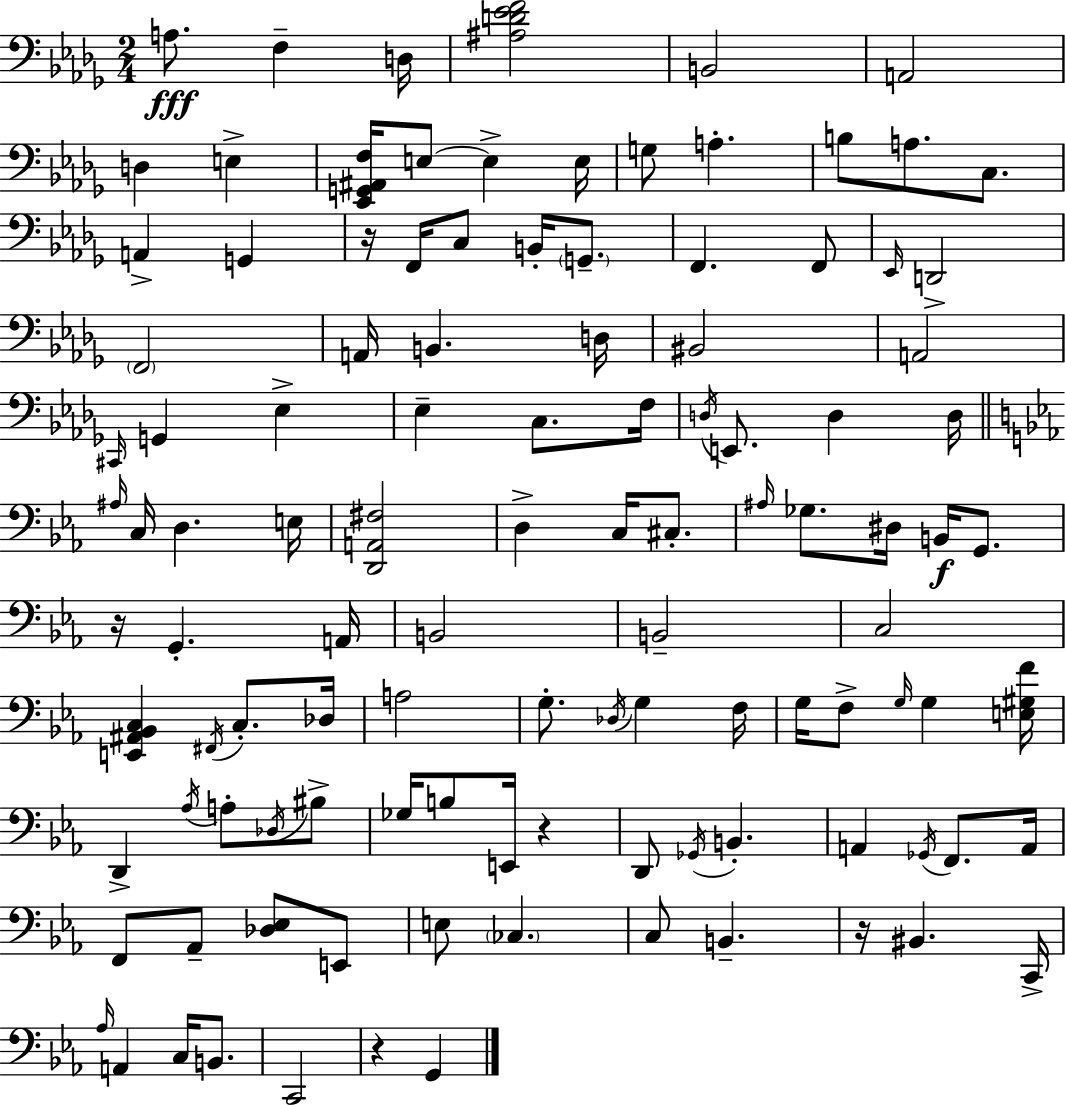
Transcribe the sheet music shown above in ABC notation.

X:1
T:
M:2/4
L:1/8
K:Bbm clef=bass
!fff!=A,3/2 !tenuto!F,2 =D,/2 | [^A,=DEF]4 | =B,,4 | =A,,4 |
=D,2 !accent!=E,2 | [E,,=G,,^A,,F,]/2 =E,- !accent!=E,2 =E,/2 | =G, .=A,3 | =B, =A,3/2 C,3/2 |
!accent!=A,,2 =G,,2 | z/2 F,,/2 C, .=B,,/2 !tenuto!=G,,3/2 | F,,3 F,, | {E,,/2} !accent!=D,,4 |
F,,4 | =A,,/2 =B,,3 =D,/2 | ^B,,4 | =A,,4 |
{^C,,/2} =G,,2 !accent!E,2 | !tenuto!E,2 C,3/2 F,/2 | {/=D,/2} =E,,3/2 =D,2 =D,/2 ||
K:Cm clef=bass
{^A,/2} C,/2 D,3 =E,/2 | [D,,=A,,^F,]4 | !accent!D,2 C,/2 .^C,3/2 | {^A,/2} _G,3/2 ^D,/2 !f!=B,,/2 =G,,3/2 |
z/2 .G,,3 =A,,/2 | =B,,4 | !tenuto!=B,,4 | C,4 |
[=E,,^A,,B,,C,]2 {/^F,,/2} .C,3/2 _D,/2 | =A,4 | .G,3/2 {/_D,/2} G,2 F,/2 | G,/2 !accent!F, {G,/2} G,2 [=E,^G,F]/2 |
!accent!D,,2 {/A,/2} .=A, {/_D,/2} !accent!^B, | _G,/2 =B, =E,,/2 z2 | D,, {/_G,,/2} .=B,,3 | =A,,2 {/_G,,/2} F,,3/2 =A,,/2 |
F,, !tenuto!A,, [_D,E,] =E,, | =E, _C,3 | C, !tenuto!=B,,3 | z/2 ^B,,3 !accent!C,,/2 |
{A,/2} =A,,2 C,/2 =B,,3/2 | C,,4 | z2 G,,2 |]